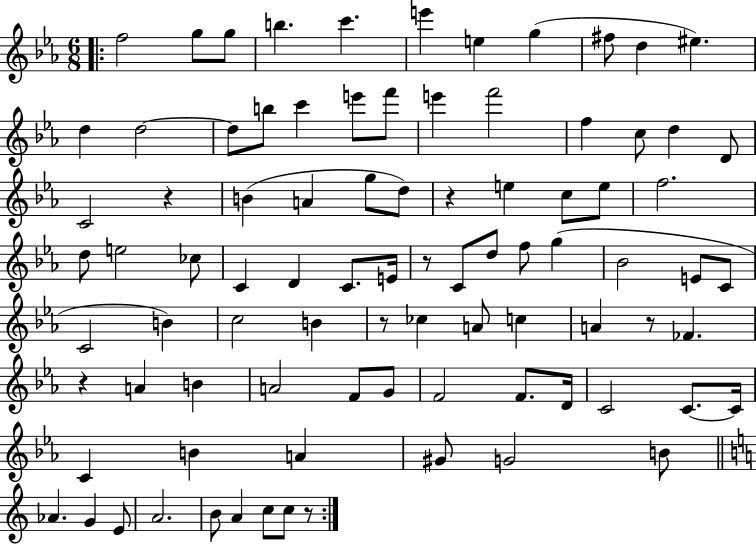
F5/h G5/e G5/e B5/q. C6/q. E6/q E5/q G5/q F#5/e D5/q E#5/q. D5/q D5/h D5/e B5/e C6/q E6/e F6/e E6/q F6/h F5/q C5/e D5/q D4/e C4/h R/q B4/q A4/q G5/e D5/e R/q E5/q C5/e E5/e F5/h. D5/e E5/h Cb5/e C4/q D4/q C4/e. E4/s R/e C4/e D5/e F5/e G5/q Bb4/h E4/e C4/e C4/h B4/q C5/h B4/q R/e Cb5/q A4/e C5/q A4/q R/e Fb4/q. R/q A4/q B4/q A4/h F4/e G4/e F4/h F4/e. D4/s C4/h C4/e. C4/s C4/q B4/q A4/q G#4/e G4/h B4/e Ab4/q. G4/q E4/e A4/h. B4/e A4/q C5/e C5/e R/e